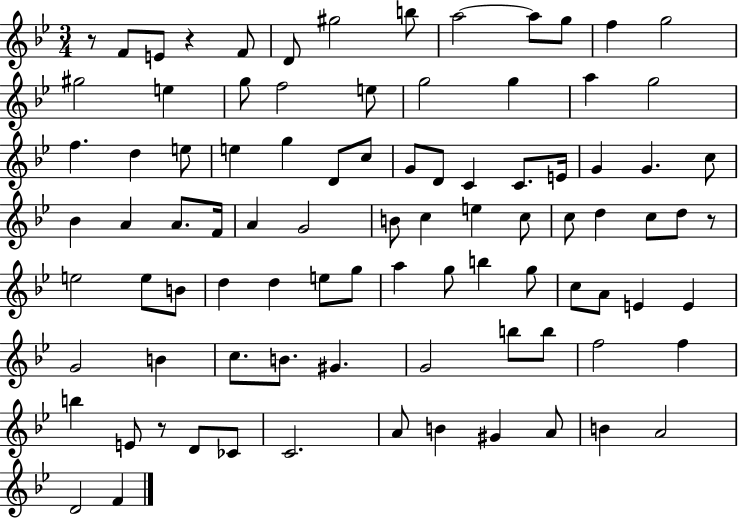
X:1
T:
M:3/4
L:1/8
K:Bb
z F =E z2 F | D ^g4 =b | a4- a g | f2 g4 |
^g4 =e2 | g f4 =e | g4 g2 | a2 g4 |
f3 d2 =e | =e2 g2 D c | G D C2 C3/2 =E/2 | G2 G3 c |
B2 A2 A3/2 F/2 | A2 G4 | =B c2 =e2 c | c d2 c d z |
=e4 =e =B | d2 d2 =e g | a2 g =b2 g | c A =E2 =E2 |
G4 =B2 | c3/2 =B3/2 ^G3 | G4 =b =b | f4 f2 |
=b2 =E z D _C | C6 | A =B2 ^G2 A | =B2 A4 |
D4 F2 |]